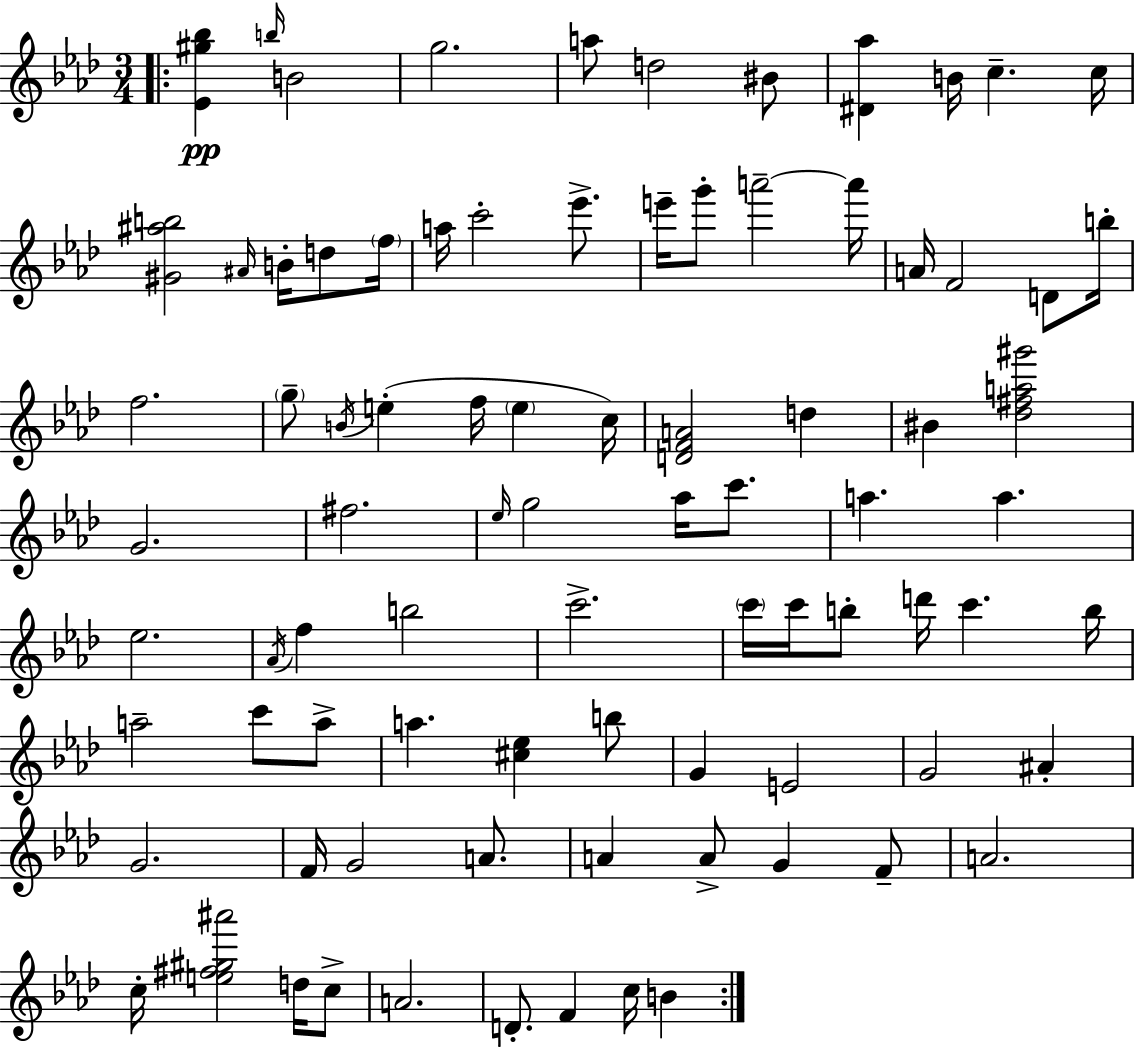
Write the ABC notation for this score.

X:1
T:
M:3/4
L:1/8
K:Fm
|: !pp![E^gb]2 {=b/2} =B4 | g6 | =a =d4 ^B | [^Da]2 =B/2 !tenuto!c3 c/2 |
[^G^a=b]4 {^A/2} .=B/2 =d f/2 | =a/2 .c'4 !accent!e'3/2 | !tenuto!=e'/2 .g' !tenuto!=a'4- =a'/2 | =A/2 F4 =D .=b/2 |
f6 | !tenuto!g {/=B/2} (.=e2 f/2 =e2 c/2) | [=DF=A]4 =d2 | ^B2 [d^f=a^g']4 |
G6 | ^f6 | {e/2} g4 a/2 c'3/2 | =a3 =a3 |
e6 | {/A/2} f2 =b4 | !accent!c'6 | c'/2 c'/2 .=b =d'/2 c'3 =b/2 |
!tenuto!=a4 c' !accent!=a | =a3 [^ce]2 =b | G2 =E4 | G4 .^A2 |
G6 | F/2 G4 =A3/2 | =A2 !accent!=A G2 !tenuto!F | =A6 |
.c/2 [=e^f^g^a']4 =d/2 !accent!c | =A6 | .=D3/2 F2 c/2 =B2 :|